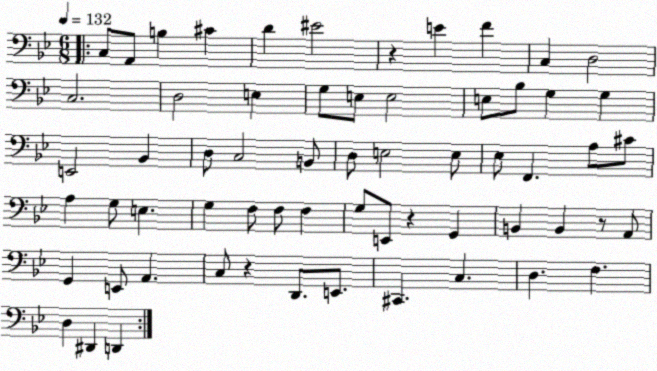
X:1
T:
M:6/8
L:1/8
Q:1/4=132
K:Bb clef=bass
|: C, A,, =B,2 ^C2 | D2 ^E4 | z2 =E2 F2 | C,2 D,4 |
C,6 | D,4 =E,2 | G, =E, =E,4 | =E, B, G,2 G,2 |
=E,,4 B,,2 | D, C,4 =B,, | D, =E,4 =E, | E, F,,3 A, ^C |
A,2 G, =E,3 | G,2 F, F, F,2 | G, =E,, z2 G,,2 | =B,,2 =B,,2 z A,, |
G,,2 =E,, A,,3 | C, z2 D,,3/2 =E,,3/2 | ^C,,3 =C,3 | D,3 F,3 |
D,2 ^D,,2 =D,,2 :|